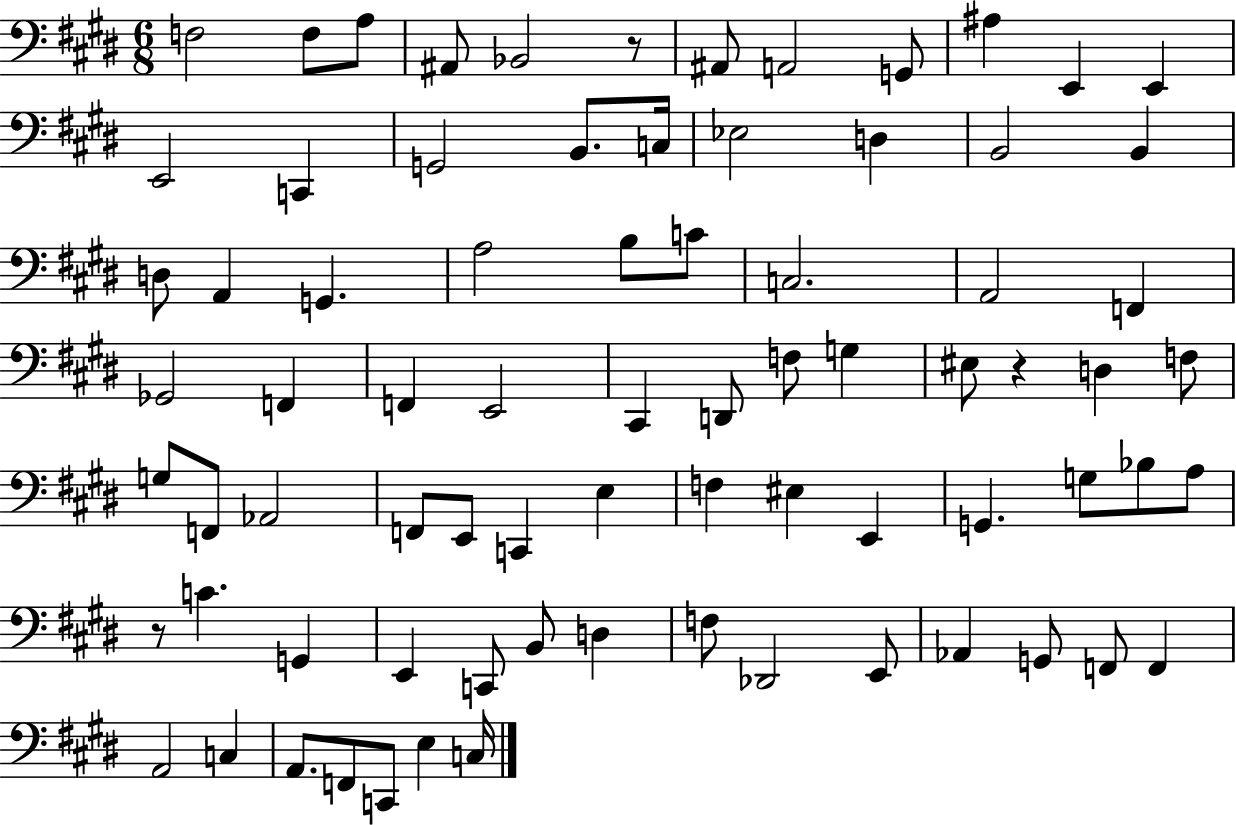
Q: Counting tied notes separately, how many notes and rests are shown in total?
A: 77